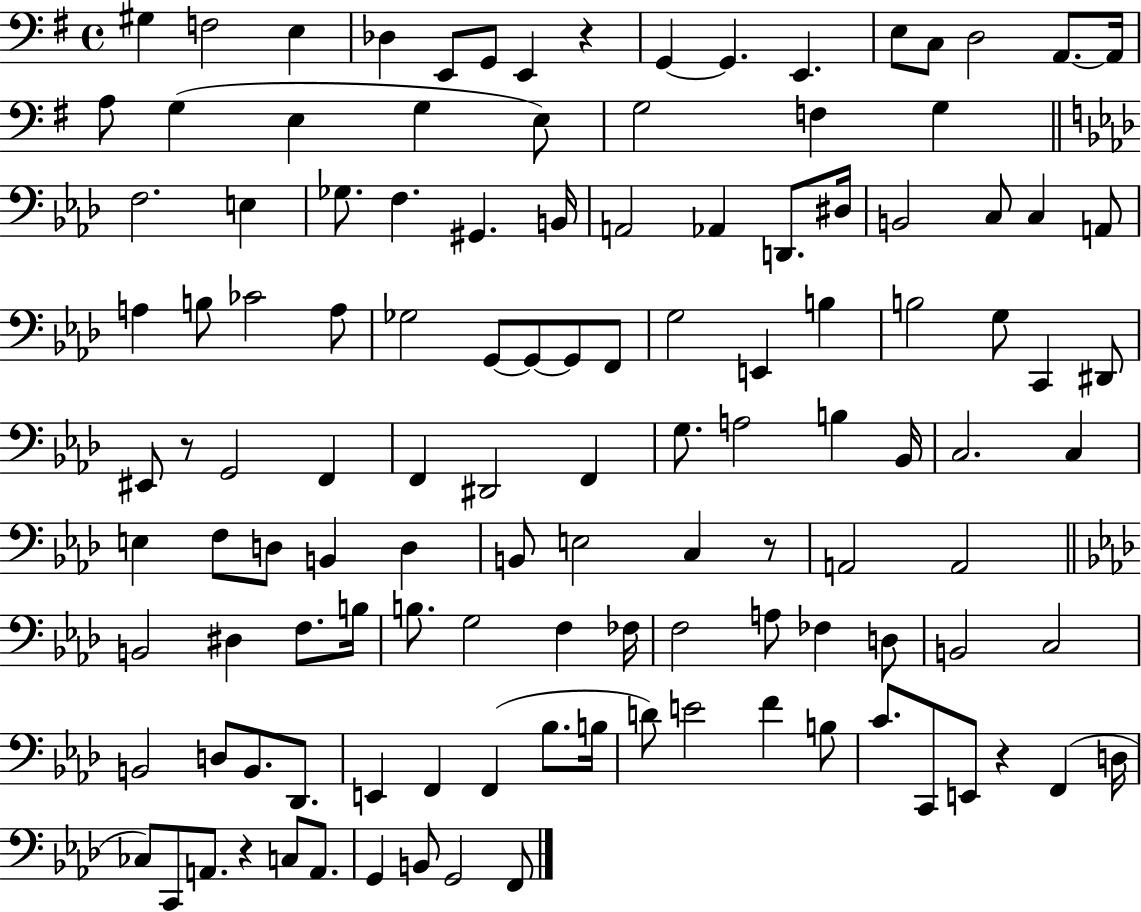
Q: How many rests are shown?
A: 5